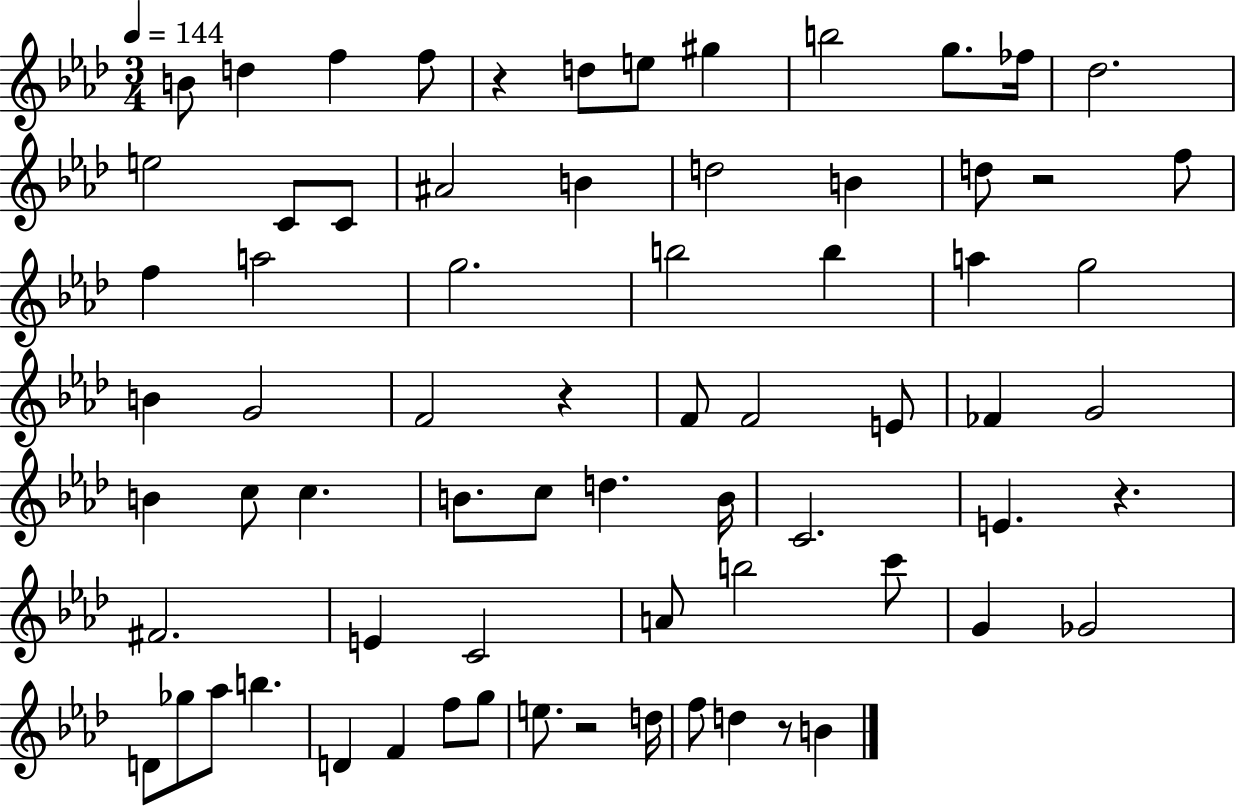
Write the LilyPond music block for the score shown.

{
  \clef treble
  \numericTimeSignature
  \time 3/4
  \key aes \major
  \tempo 4 = 144
  b'8 d''4 f''4 f''8 | r4 d''8 e''8 gis''4 | b''2 g''8. fes''16 | des''2. | \break e''2 c'8 c'8 | ais'2 b'4 | d''2 b'4 | d''8 r2 f''8 | \break f''4 a''2 | g''2. | b''2 b''4 | a''4 g''2 | \break b'4 g'2 | f'2 r4 | f'8 f'2 e'8 | fes'4 g'2 | \break b'4 c''8 c''4. | b'8. c''8 d''4. b'16 | c'2. | e'4. r4. | \break fis'2. | e'4 c'2 | a'8 b''2 c'''8 | g'4 ges'2 | \break d'8 ges''8 aes''8 b''4. | d'4 f'4 f''8 g''8 | e''8. r2 d''16 | f''8 d''4 r8 b'4 | \break \bar "|."
}